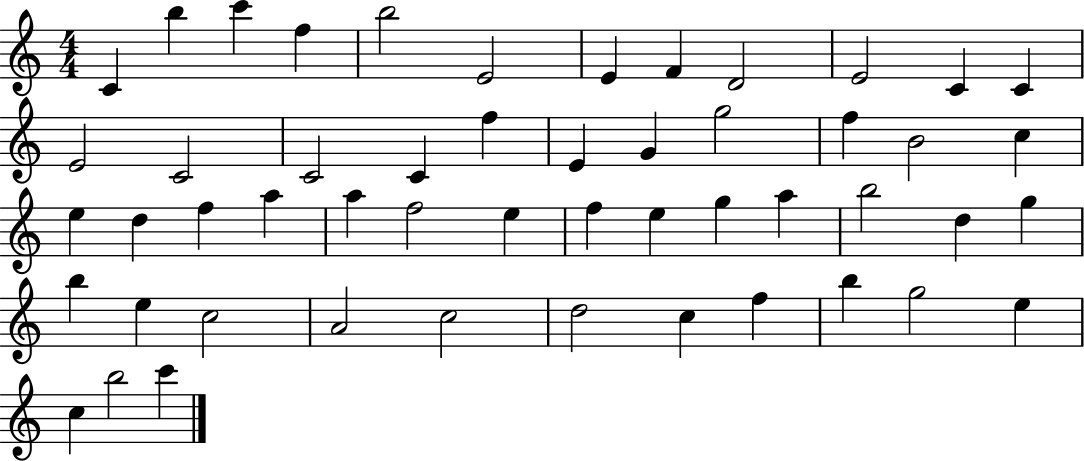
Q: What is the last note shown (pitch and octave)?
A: C6